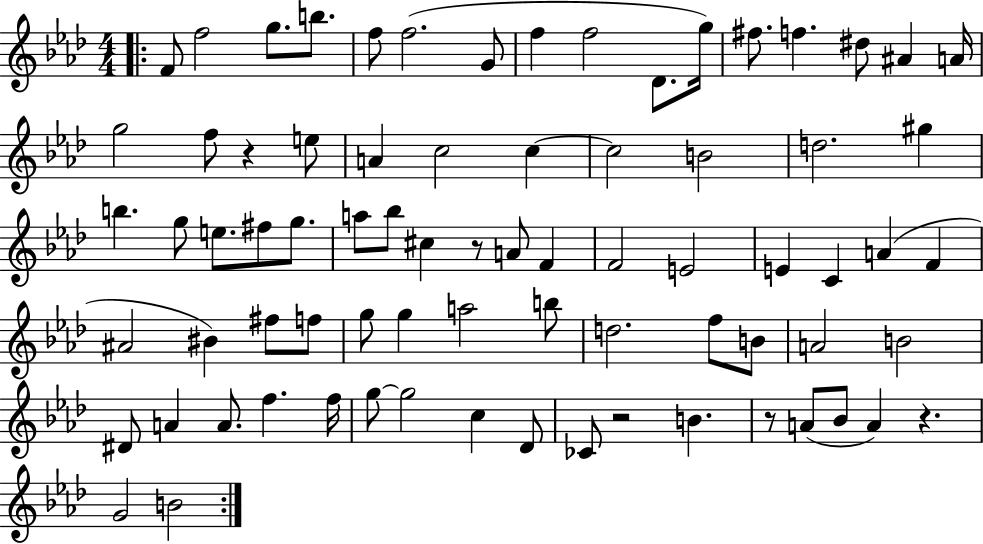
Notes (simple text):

F4/e F5/h G5/e. B5/e. F5/e F5/h. G4/e F5/q F5/h Db4/e. G5/s F#5/e. F5/q. D#5/e A#4/q A4/s G5/h F5/e R/q E5/e A4/q C5/h C5/q C5/h B4/h D5/h. G#5/q B5/q. G5/e E5/e. F#5/e G5/e. A5/e Bb5/e C#5/q R/e A4/e F4/q F4/h E4/h E4/q C4/q A4/q F4/q A#4/h B#4/q F#5/e F5/e G5/e G5/q A5/h B5/e D5/h. F5/e B4/e A4/h B4/h D#4/e A4/q A4/e. F5/q. F5/s G5/e G5/h C5/q Db4/e Cb4/e R/h B4/q. R/e A4/e Bb4/e A4/q R/q. G4/h B4/h